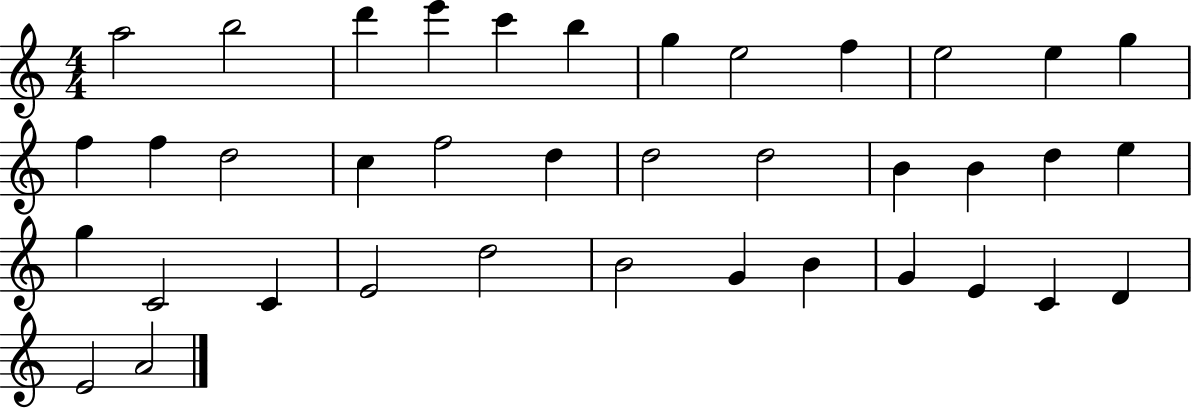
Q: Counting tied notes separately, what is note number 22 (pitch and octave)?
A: B4